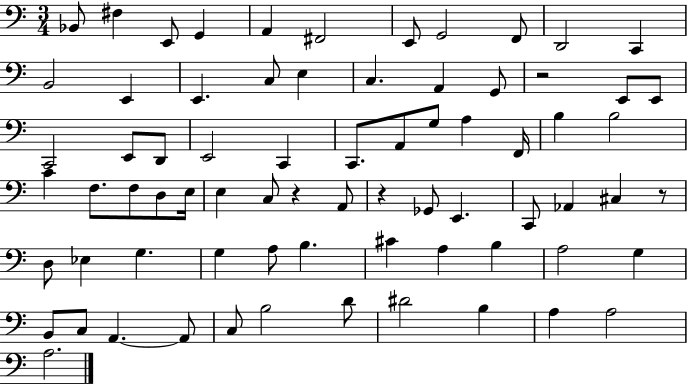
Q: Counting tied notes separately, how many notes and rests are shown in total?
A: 73